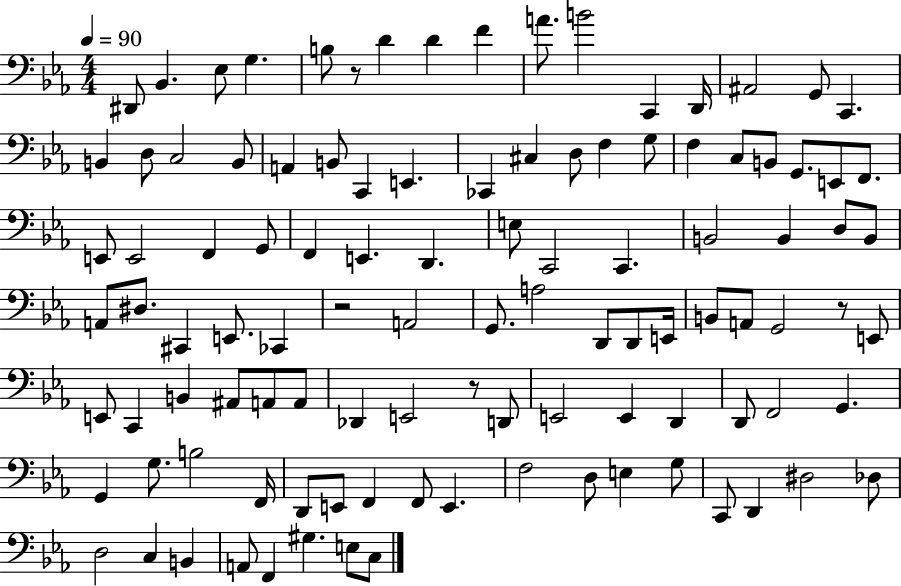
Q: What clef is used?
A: bass